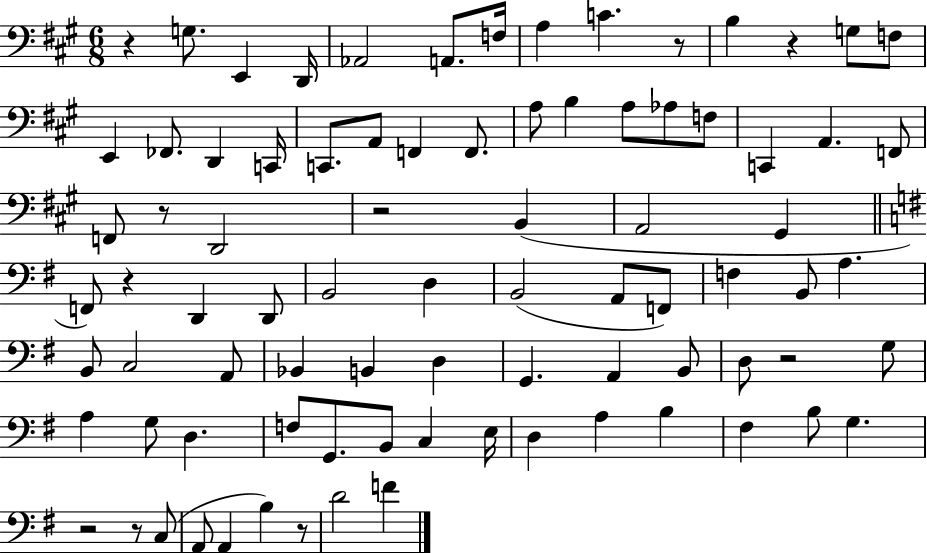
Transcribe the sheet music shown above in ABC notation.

X:1
T:
M:6/8
L:1/8
K:A clef=bass
z2 =G,3/2 E,,2 D,,/2 | _A,,4 =A,,3/2 =F,/2 | A,2 =C3 z | B,2 z2 =G, =F, |
E,,2 _F,,3/2 D,,2 =C,,/2 | =C,,3/2 A,, =F,,2 =F,,3/2 | A, B,2 A, _A, =F, | =C,,2 A,,3 =F,, |
=F,, z D,,4 | z4 (B,,2 | A,,4 G,,2 ||
K:Em clef=bass
=F,,) z2 D,,2 D,, | B,,4 D,2 | (B,,4 A,, =F,,) | =F,2 B,, A,3 |
B,, C,4 A,, | _B,,2 =B,,2 D,2 | G,,3 A,,2 B,, | D, z4 G, |
A,2 G, D,3 | =F, G,,3/2 B,, C,2 E,/2 | D,2 A,2 B,2 | F,2 B, G,3 |
z4 z (C, | A,, A,,2 B,2) z | D4 =F2 |]